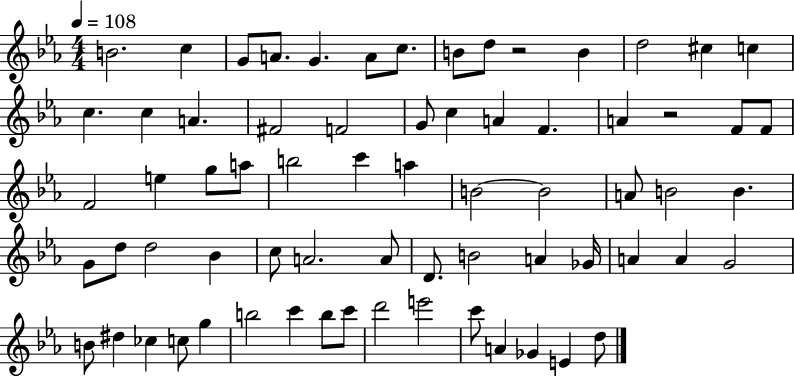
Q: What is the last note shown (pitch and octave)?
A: D5